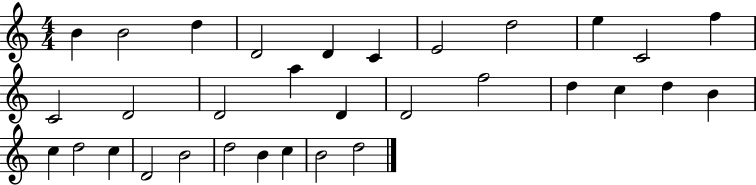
B4/q B4/h D5/q D4/h D4/q C4/q E4/h D5/h E5/q C4/h F5/q C4/h D4/h D4/h A5/q D4/q D4/h F5/h D5/q C5/q D5/q B4/q C5/q D5/h C5/q D4/h B4/h D5/h B4/q C5/q B4/h D5/h